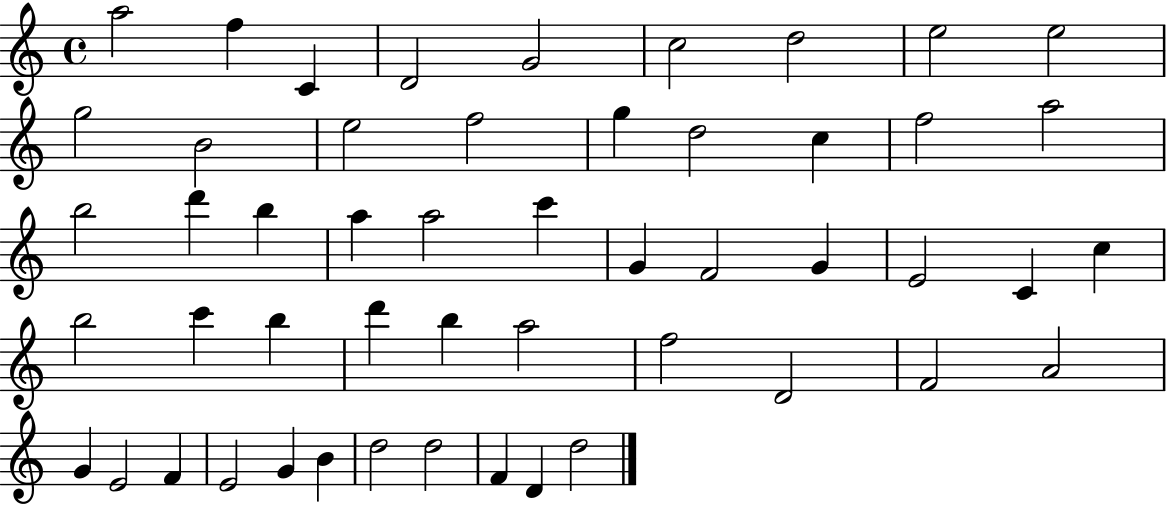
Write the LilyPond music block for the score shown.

{
  \clef treble
  \time 4/4
  \defaultTimeSignature
  \key c \major
  a''2 f''4 c'4 | d'2 g'2 | c''2 d''2 | e''2 e''2 | \break g''2 b'2 | e''2 f''2 | g''4 d''2 c''4 | f''2 a''2 | \break b''2 d'''4 b''4 | a''4 a''2 c'''4 | g'4 f'2 g'4 | e'2 c'4 c''4 | \break b''2 c'''4 b''4 | d'''4 b''4 a''2 | f''2 d'2 | f'2 a'2 | \break g'4 e'2 f'4 | e'2 g'4 b'4 | d''2 d''2 | f'4 d'4 d''2 | \break \bar "|."
}